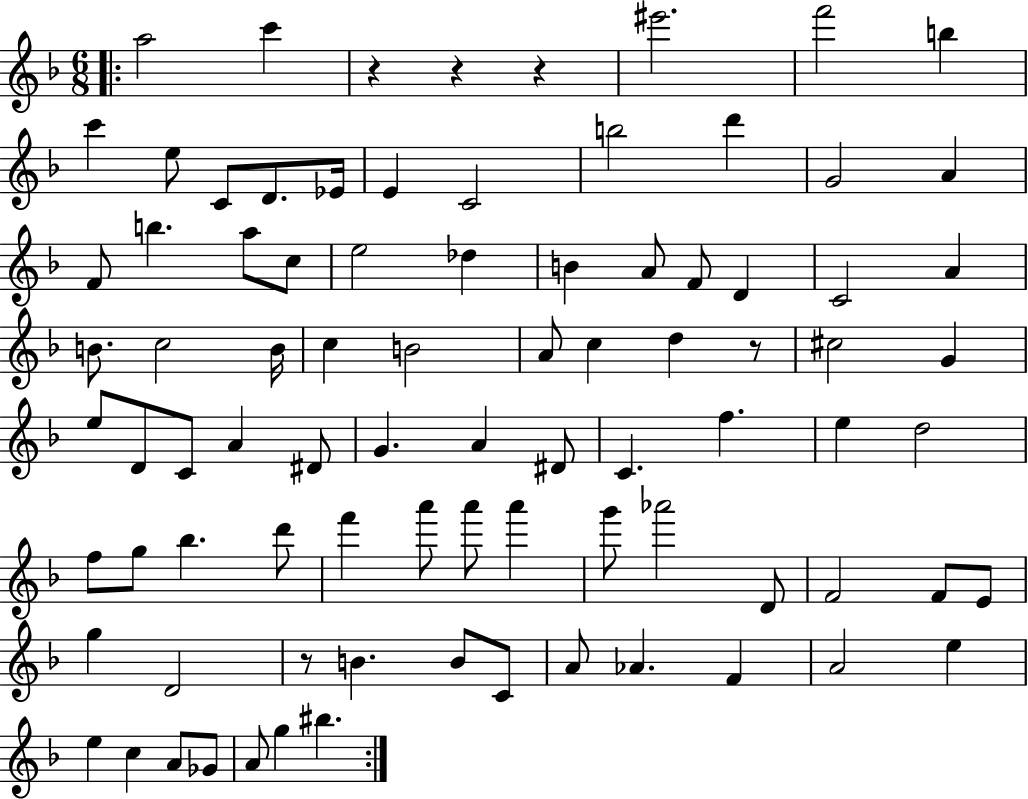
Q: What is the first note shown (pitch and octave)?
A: A5